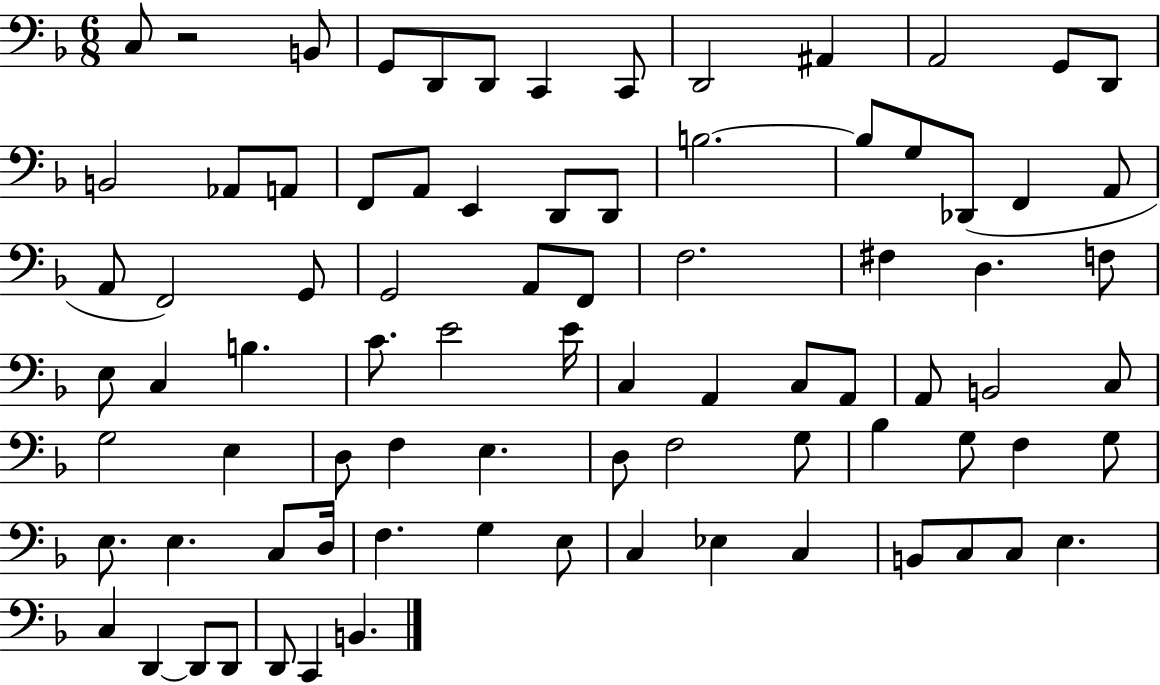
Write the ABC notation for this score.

X:1
T:
M:6/8
L:1/8
K:F clef=bass
C, z4 =B,, | G,, D,, D,, C,,2 C,, | D,,4 ^A,,2 | A,,4 G,, D,, |
=B,,4 _A,, =A,, | F,, A,, E,,2 D,, D,, | =B,6- | =B, G, (_D,, F,,2 A,, |
A,, F,,4) G,, | G,,4 A,, F,, | F,6 | ^F,2 D,3 =F, |
E, C,2 =B,3 | C3/2 E4 E/2 | C,2 A,,2 C, A,, | A,, =B,,4 C, |
G,4 E,2 | D, F,2 E,3 | D, F,4 G, | B,2 G, F,2 G, |
E,3/2 E,3 C, D,/2 | F,3 G,2 E, | C,2 _E,2 C,2 | =B,, C, C, E,3 |
C,2 D,,2- D,, D,, | D,, C,,2 =B,,3 |]